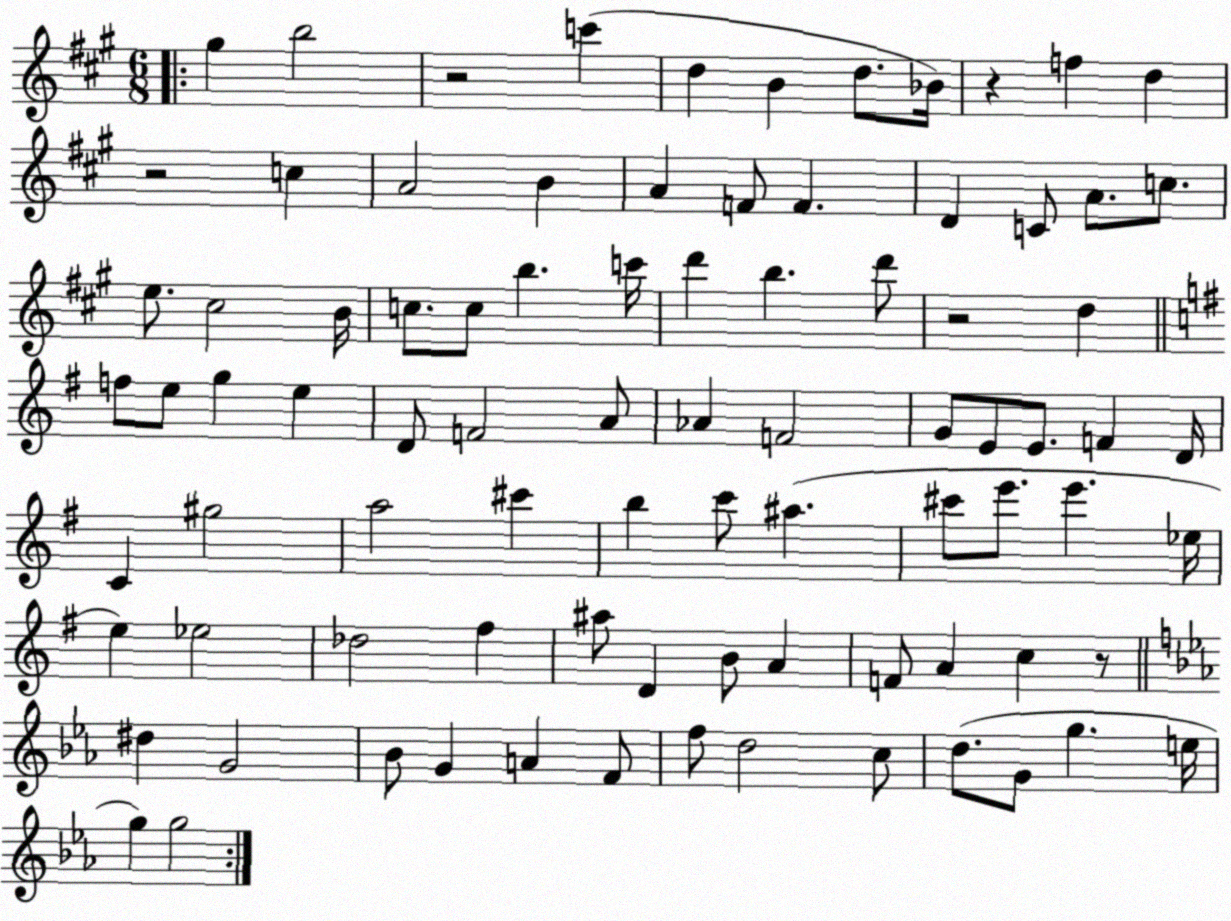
X:1
T:
M:6/8
L:1/8
K:A
|: g2 b4 | z4 (=c'2 | d2 B2 d3/2 _B/2) | z2 =f2 d2 |
z4 =c2 | A4 B2 | A2 =F =F3 | D2 =C A3/2 =c3/2 |
e3/2 c4 B/2 | =c3/2 =c b3 =c'/2 | d'2 b3 d' | z4 d2 ||
K:Em
=f e g2 e2 | D =F4 A | _A2 =F4 | G E E3/2 =F2 D/2 |
C2 ^g4 | a4 ^c'2 | b2 c' (^a3 | ^c' e'3/2 e'3 _e/2 |
e2) _e4 | _d4 f2 | ^a D2 B =A2 | =F A2 c2 z ||
K:Eb
^d2 G4 | B G2 =A2 F | f d4 c | (d3/2 G g3 =e/2 |
g2) g4 :|